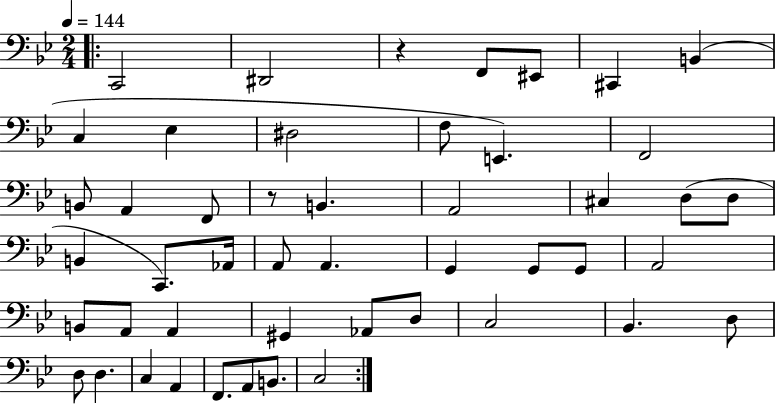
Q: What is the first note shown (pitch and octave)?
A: C2